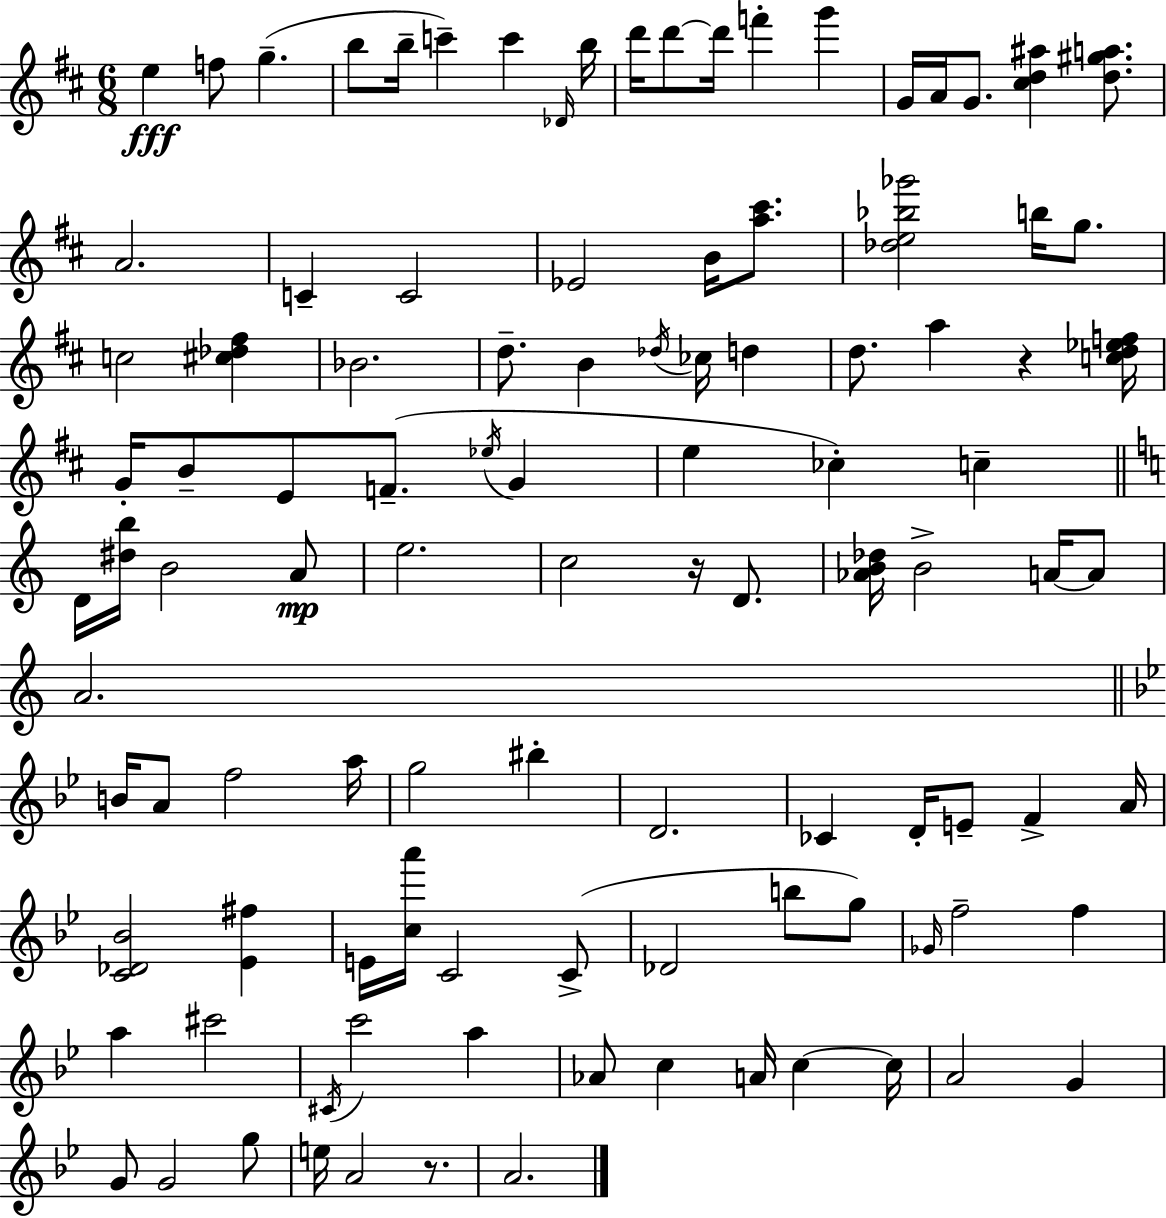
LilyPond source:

{
  \clef treble
  \numericTimeSignature
  \time 6/8
  \key d \major
  e''4\fff f''8 g''4.--( | b''8 b''16-- c'''4--) c'''4 \grace { des'16 } b''16 | d'''16 d'''8~ d'''16 f'''4-. g'''4 | g'16 a'16 g'8. <cis'' d'' ais''>4 <d'' gis'' a''>8. | \break a'2. | c'4-- c'2 | ees'2 b'16 <a'' cis'''>8. | <des'' e'' bes'' ges'''>2 b''16 g''8. | \break c''2 <cis'' des'' fis''>4 | bes'2. | d''8.-- b'4 \acciaccatura { des''16 } ces''16 d''4 | d''8. a''4 r4 <c'' d'' ees'' f''>16 | \break g'16-. b'8-- e'8 f'8.--( \acciaccatura { ees''16 } g'4 | e''4 ces''4-.) c''4-- | \bar "||" \break \key c \major d'16 <dis'' b''>16 b'2 a'8\mp | e''2. | c''2 r16 d'8. | <aes' b' des''>16 b'2-> a'16~ a'8 | \break a'2. | \bar "||" \break \key g \minor b'16 a'8 f''2 a''16 | g''2 bis''4-. | d'2. | ces'4 d'16-. e'8-- f'4-> a'16 | \break <c' des' bes'>2 <ees' fis''>4 | e'16 <c'' a'''>16 c'2 c'8->( | des'2 b''8 g''8) | \grace { ges'16 } f''2-- f''4 | \break a''4 cis'''2 | \acciaccatura { cis'16 } c'''2 a''4 | aes'8 c''4 a'16 c''4~ c''16 | a'2 g'4 | \break g'8 g'2 g''8 | e''16 a'2 r8. | a'2. | \bar "|."
}